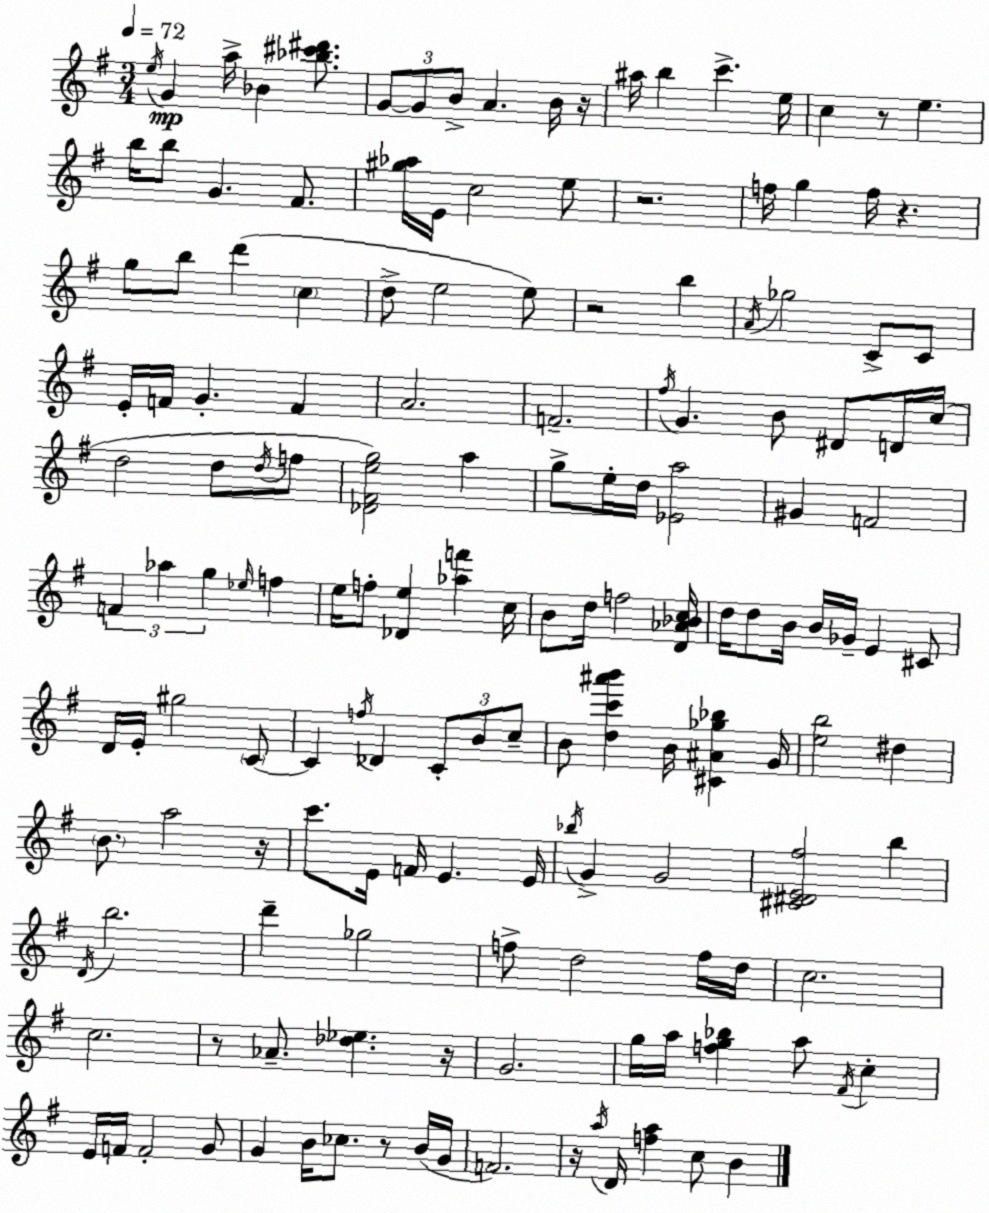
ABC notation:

X:1
T:
M:3/4
L:1/8
Q:1/4=72
K:G
{/e/2} !mp!G2 !accent!a/2 _B2 [_b^c'^d']3/2 | (3G- G !accent!B A3 B/2 z/2 | ^a/2 b2 !accent!c'3 e/2 | c2 z e3 |
b/2 b G3 F3/2 | [^g_a]/2 E/2 c4 e | z6 | =f/2 g2 =f/2 z3 |
g b (d'2 c2 | !accent!d e4 e) | z4 b2 | {/A/2} _g4 !accent!C C |
.E/2 =F/2 .G3 =F2 | A6 | !tenuto!=F6 | {/f/2} G3 B ^D =D/2 (c/2 |
d4 d {/d/2} =f | [_DFeg]4) a2 | !accent!g .e/2 d/2 [_Ea]4 | ^G2 =F4 |
(3=F2 _a2 g2 {_e/2} =f2 | e/2 .=f [_De]2 [_a=f']2 c/2 | B d/2 =f4 [D_A_Bc]/2 | d/2 d B/2 B/2 !tenuto!_G/2 E2 ^C |
D/2 .E/2 ^g4 C- | C2 {/=f/2} _D2 (3.C B !tenuto!c | B [dc'^a'b']2 B/2 [^C^A_g_b]2 =G/2 | [eb]4 ^d2 |
B3/2 a4 z/2 | c'3/2 E/2 =F/2 E3 E/2 | {/_b/2} !accent!G2 G4 | [^C^DEf]4 b2 |
{/D/2} b6 | !tenuto!d'2 _g4 | !accent!=f d4 =f/2 d/2 | c6 |
c6 | z !tenuto!_A3/2 [_d_e]3 z/2 | G6 | g/2 a/2 [=fg_b]2 a {/^F/2} .c2 |
E/2 =F/2 .=F4 G | G2 B/2 _c3/2 z (B/2 G/2 | =F6) | z/2 {/a/2} D/2 [=fa]2 c B2 |]